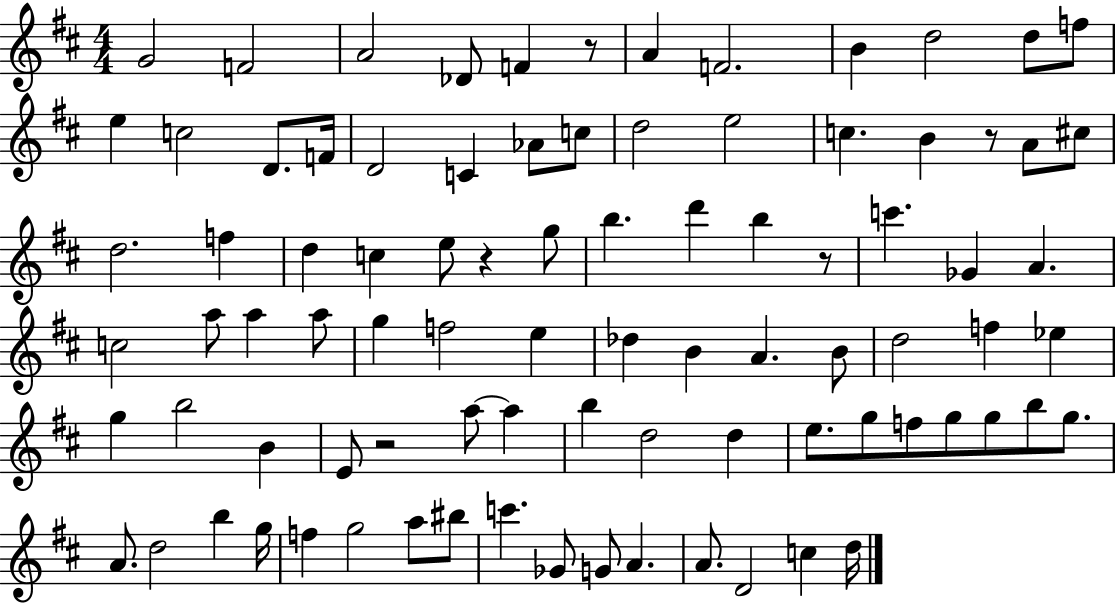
G4/h F4/h A4/h Db4/e F4/q R/e A4/q F4/h. B4/q D5/h D5/e F5/e E5/q C5/h D4/e. F4/s D4/h C4/q Ab4/e C5/e D5/h E5/h C5/q. B4/q R/e A4/e C#5/e D5/h. F5/q D5/q C5/q E5/e R/q G5/e B5/q. D6/q B5/q R/e C6/q. Gb4/q A4/q. C5/h A5/e A5/q A5/e G5/q F5/h E5/q Db5/q B4/q A4/q. B4/e D5/h F5/q Eb5/q G5/q B5/h B4/q E4/e R/h A5/e A5/q B5/q D5/h D5/q E5/e. G5/e F5/e G5/e G5/e B5/e G5/e. A4/e. D5/h B5/q G5/s F5/q G5/h A5/e B#5/e C6/q. Gb4/e G4/e A4/q. A4/e. D4/h C5/q D5/s